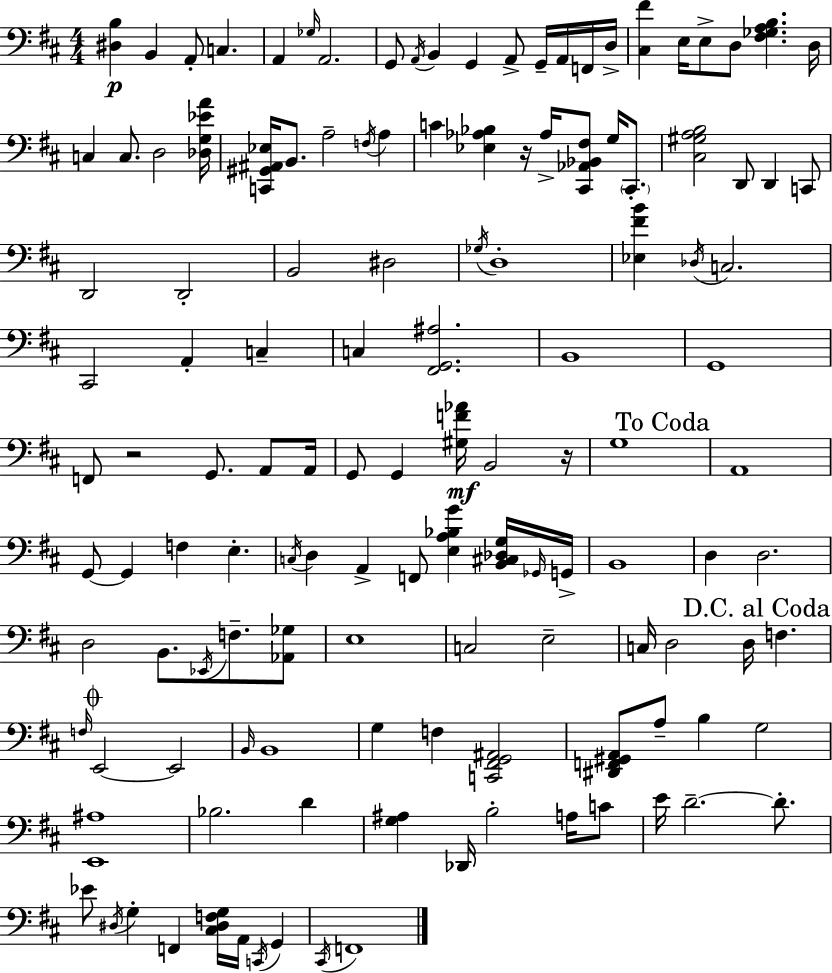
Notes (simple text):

[D#3,B3]/q B2/q A2/e C3/q. A2/q {Gb3/s} A2/h. G2/e {A2/s} B2/q G2/q A2/e G2/s A2/s F2/s D3/s [C#3,F#4]/q E3/s E3/e D3/e [F#3,Gb3,A3,B3]/q. D3/s C3/q C3/e. D3/h [Db3,G3,Eb4,A4]/s [C2,G#2,A#2,Eb3]/s B2/e. A3/h {F3/s} A3/q C4/q [Eb3,Ab3,Bb3]/q R/s Ab3/s [C#2,Ab2,Bb2,F#3]/e G3/s C#2/e. [C#3,G#3,A3,B3]/h D2/e D2/q C2/e D2/h D2/h B2/h D#3/h {Gb3/s} D3/w [Eb3,F#4,B4]/q {Db3/s} C3/h. C#2/h A2/q C3/q C3/q [F#2,G2,A#3]/h. B2/w G2/w F2/e R/h G2/e. A2/e A2/s G2/e G2/q [G#3,F4,Ab4]/s B2/h R/s G3/w A2/w G2/e G2/q F3/q E3/q. {C3/s} D3/q A2/q F2/e [E3,A3,Bb3,G4]/q [B2,C#3,Db3,G3]/s {Gb2/s} G2/s B2/w D3/q D3/h. D3/h B2/e. {Eb2/s} F3/e. [Ab2,Gb3]/e E3/w C3/h E3/h C3/s D3/h D3/s F3/q. {F3/s} E2/h E2/h {B2/s} B2/w G3/q F3/q [C2,F#2,G2,A#2]/h [D#2,F2,G#2,A2]/e A3/e B3/q G3/h [E2,A#3]/w Bb3/h. D4/q [G3,A#3]/q Db2/s B3/h A3/s C4/e E4/s D4/h. D4/e. Eb4/e {D#3/s} G3/q F2/q [C#3,D#3,F3,G3]/s A2/s {C2/s} G2/q {C#2/s} F2/w